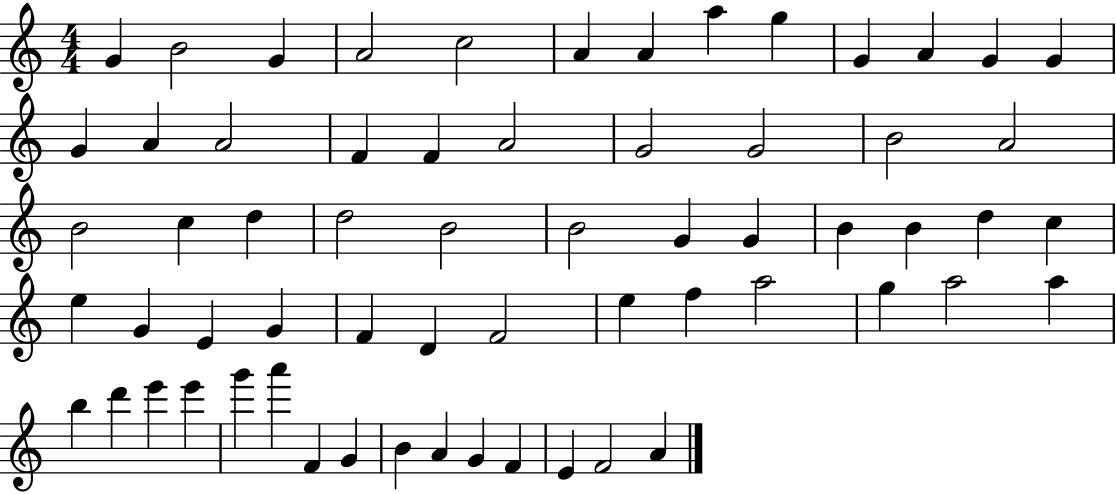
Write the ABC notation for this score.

X:1
T:
M:4/4
L:1/8
K:C
G2 B4 G2 | A4 c4 | A2 A2 a2 g2 | G2 A2 G2 G2 |
G2 A2 A4 | F2 F2 A4 | G4 G4 | B4 A4 |
B4 c2 d2 | d4 B4 | B4 G2 G2 | B2 B2 d2 c2 |
e2 G2 E2 G2 | F2 D2 F4 | e2 f2 a4 | g2 a4 a2 |
b2 d'2 e'2 e'2 | g'2 a'2 F2 G2 | B2 A2 G2 F2 | E2 F4 A2 |]